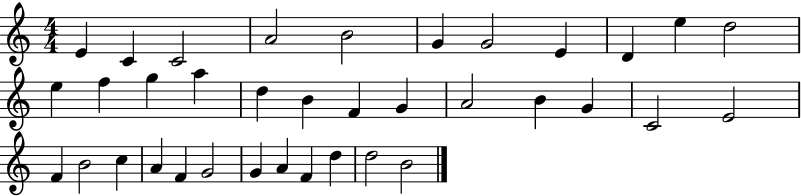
E4/q C4/q C4/h A4/h B4/h G4/q G4/h E4/q D4/q E5/q D5/h E5/q F5/q G5/q A5/q D5/q B4/q F4/q G4/q A4/h B4/q G4/q C4/h E4/h F4/q B4/h C5/q A4/q F4/q G4/h G4/q A4/q F4/q D5/q D5/h B4/h